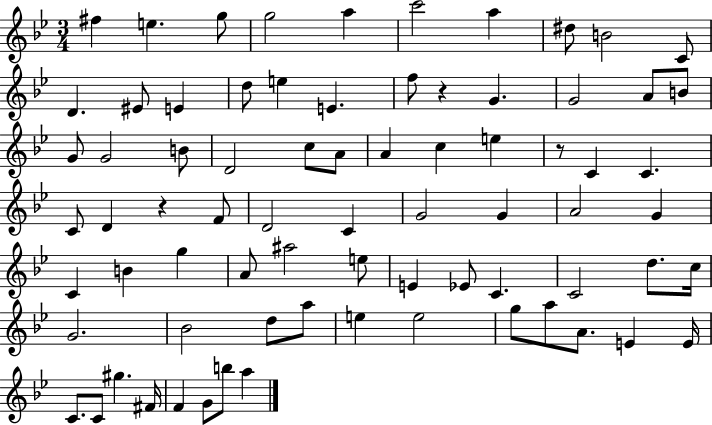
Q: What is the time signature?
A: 3/4